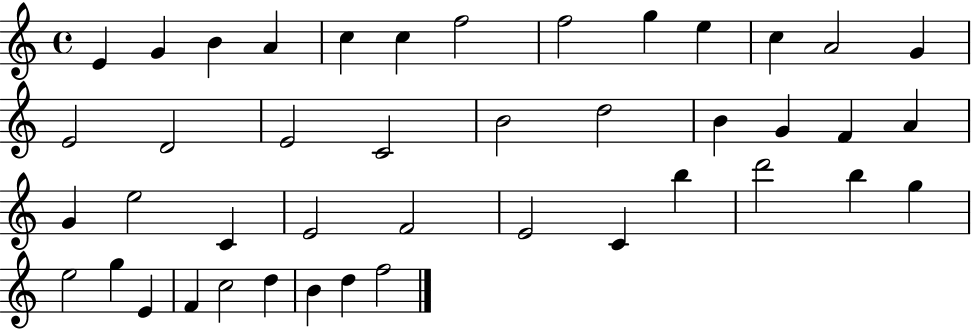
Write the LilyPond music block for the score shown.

{
  \clef treble
  \time 4/4
  \defaultTimeSignature
  \key c \major
  e'4 g'4 b'4 a'4 | c''4 c''4 f''2 | f''2 g''4 e''4 | c''4 a'2 g'4 | \break e'2 d'2 | e'2 c'2 | b'2 d''2 | b'4 g'4 f'4 a'4 | \break g'4 e''2 c'4 | e'2 f'2 | e'2 c'4 b''4 | d'''2 b''4 g''4 | \break e''2 g''4 e'4 | f'4 c''2 d''4 | b'4 d''4 f''2 | \bar "|."
}